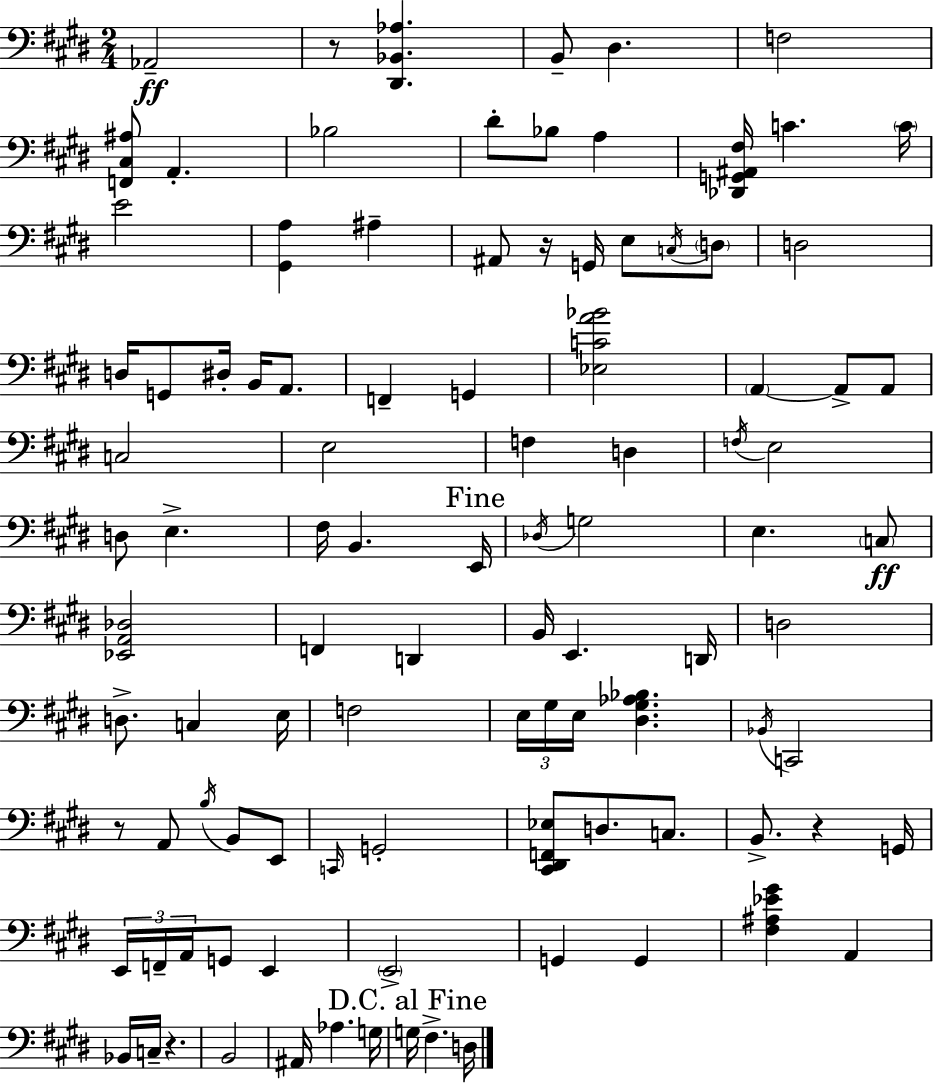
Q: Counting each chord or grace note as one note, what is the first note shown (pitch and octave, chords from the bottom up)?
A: Ab2